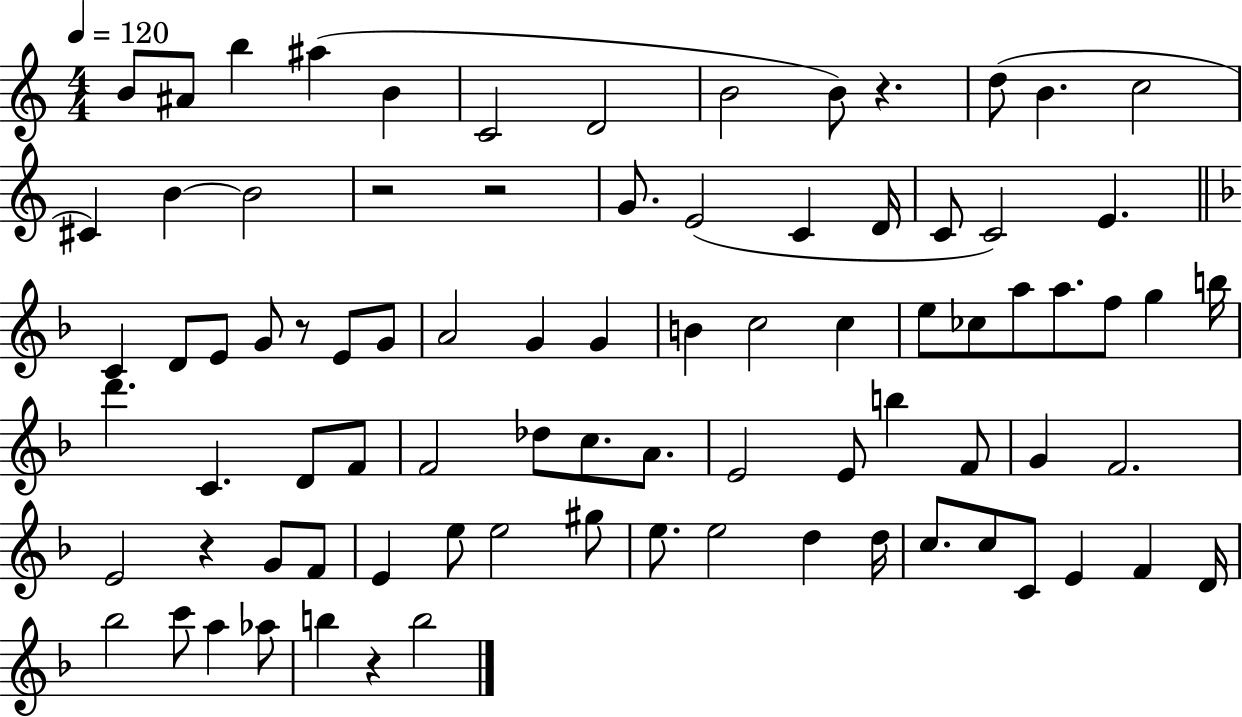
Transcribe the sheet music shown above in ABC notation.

X:1
T:
M:4/4
L:1/8
Q:1/4=120
K:C
B ^A b2 (^a2 B2 | C4 D4 | B4 B) z3 | (d B3 c4 |
^C2) B2- B4 | z4 z4 | G3/2 (E4 C2 D/2 | C C4) E3 ||
K:F
C2 D E G z E G | A4 G2 G2 | =B2 c4 c2 | e _c a a3/2 f g2 =b/2 |
d'3 C3 D F | F4 _d c3/2 A3/2 | E4 E =b2 F | G2 F6 |
E4 z2 G F | E2 e e4 ^g | e3/2 e4 d2 d/2 | c3/2 c C E2 F2 D/2 |
b4 c' a2 _a | =b2 z2 =b4 |]